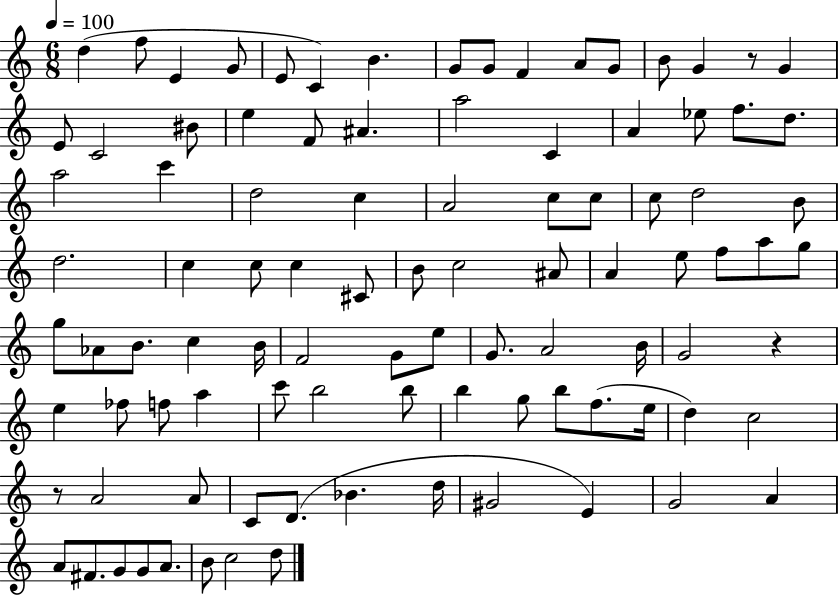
{
  \clef treble
  \numericTimeSignature
  \time 6/8
  \key c \major
  \tempo 4 = 100
  d''4( f''8 e'4 g'8 | e'8 c'4) b'4. | g'8 g'8 f'4 a'8 g'8 | b'8 g'4 r8 g'4 | \break e'8 c'2 bis'8 | e''4 f'8 ais'4. | a''2 c'4 | a'4 ees''8 f''8. d''8. | \break a''2 c'''4 | d''2 c''4 | a'2 c''8 c''8 | c''8 d''2 b'8 | \break d''2. | c''4 c''8 c''4 cis'8 | b'8 c''2 ais'8 | a'4 e''8 f''8 a''8 g''8 | \break g''8 aes'8 b'8. c''4 b'16 | f'2 g'8 e''8 | g'8. a'2 b'16 | g'2 r4 | \break e''4 fes''8 f''8 a''4 | c'''8 b''2 b''8 | b''4 g''8 b''8 f''8.( e''16 | d''4) c''2 | \break r8 a'2 a'8 | c'8 d'8.( bes'4. d''16 | gis'2 e'4) | g'2 a'4 | \break a'8 fis'8. g'8 g'8 a'8. | b'8 c''2 d''8 | \bar "|."
}